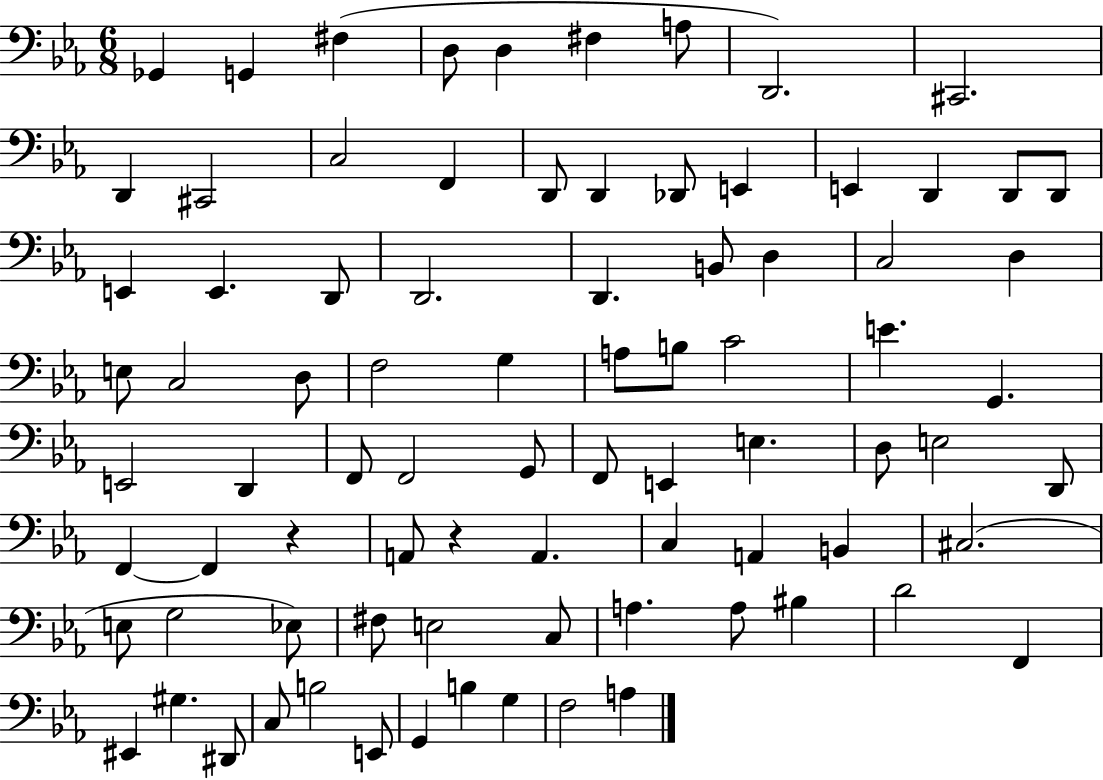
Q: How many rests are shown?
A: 2